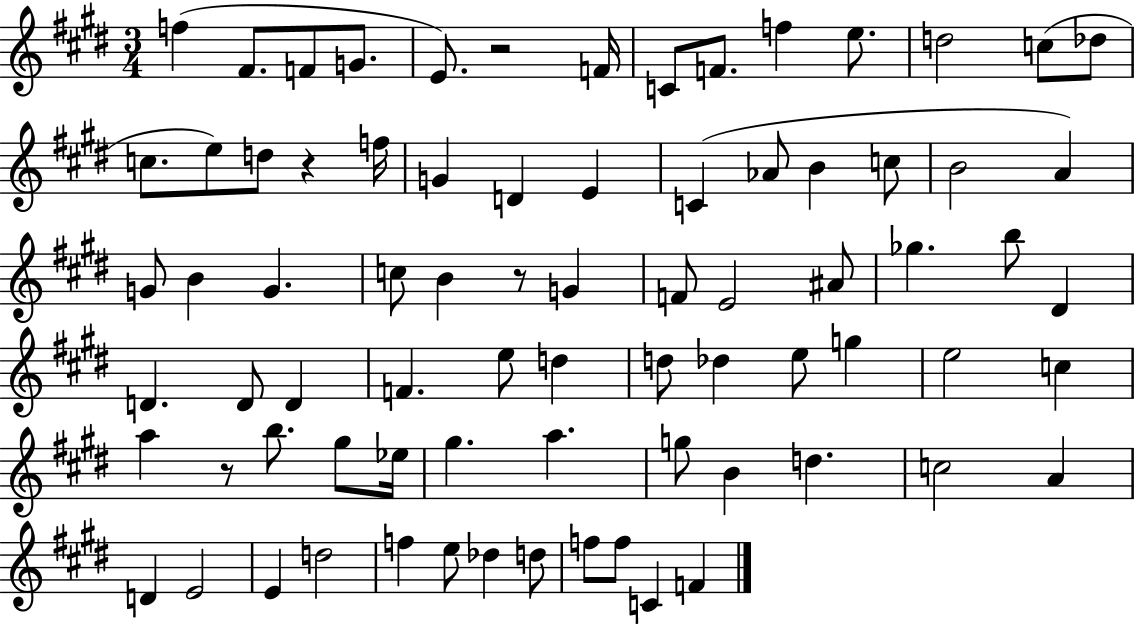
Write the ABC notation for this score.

X:1
T:
M:3/4
L:1/8
K:E
(=f2 ^F3/2 =F =G3/2 | E3/2) z4 =F/2 | =C =F3/2 =f2 e3/2 | =d4 (=c _d |
=c3/2 e) =d z2 =f/2 | =G2 =D2 E2 | (=C2 _A B2 =c | B4 A2) |
=G B2 =G3 | =c B2 z =G2 | =F E4 ^A | _g3 b D2 |
=D3 =D =D2 | =F3 e =d2 | =d _d2 e =g2 | e4 =c2 |
a2 z b3/2 g _e/2 | g3 a3 | =g B2 =d3 | =c4 A2 |
=D2 E4 | E2 =d4 | =f2 e _d2 =d | =f =f =C2 =F2 |]